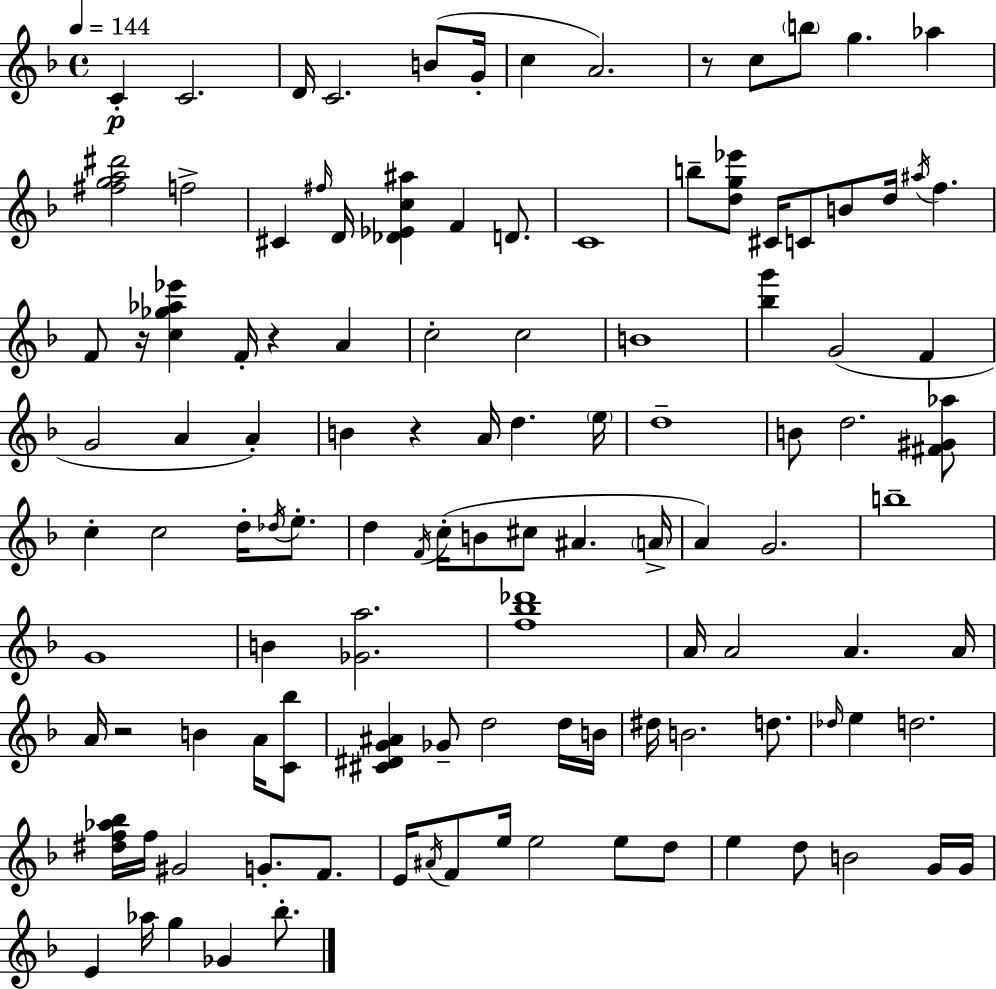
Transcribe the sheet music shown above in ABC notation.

X:1
T:
M:C
L:1/8
Q:1/4=144
K:F
!p!.C2 C6 | D/2 C6 (=B .G/2 | c2 A6) | z c =b g3 _a2 |
[^fga^d']4 !accent!=f4 | ^C2 {^f/2} D/2 [_D_E=c^a]2 =F2 =D3/2 | C8 | !tenuto!=b [dg_e'] ^C/2 =C =B d/2 {/^a/2} f3 |
F z/2 [c_g_a_e']2 .F/2 z2 =A2 | .c4 c4 | =B8 | [bg']2 (G4 F2 |
G4 A2 .A2) | =B2 z2 A/2 d3 e/2 | !tenuto!d8 | =B d6 [^F^G_a] |
.c2 c4 .d/2 {/_d/2} .e3/2 | d2 {/F/2} (.c/2 =B ^c ^A3 !accent!=A/2 | A2) G6 | !tenuto!=b8 |
G8 | =B2 [_Ga]6 | [fb_d']8 | A/2 A4 A3 A/2 |
A/2 z4 =B2 A/2 [C_b] | [^C^DG^A]2 !tenuto!_G =d4 =d/2 =B/2 | ^d/2 =B6 =d3/2 | {_d/2} e2 =d6 |
[^df_ab]/2 f/2 ^G4 .=G3/2 F3/2 | E/2 {/^A/2} F e/2 e4 e d | e2 d =B4 G/2 G/2 | E2 _a/2 g2 _G2 .b3/2 |]